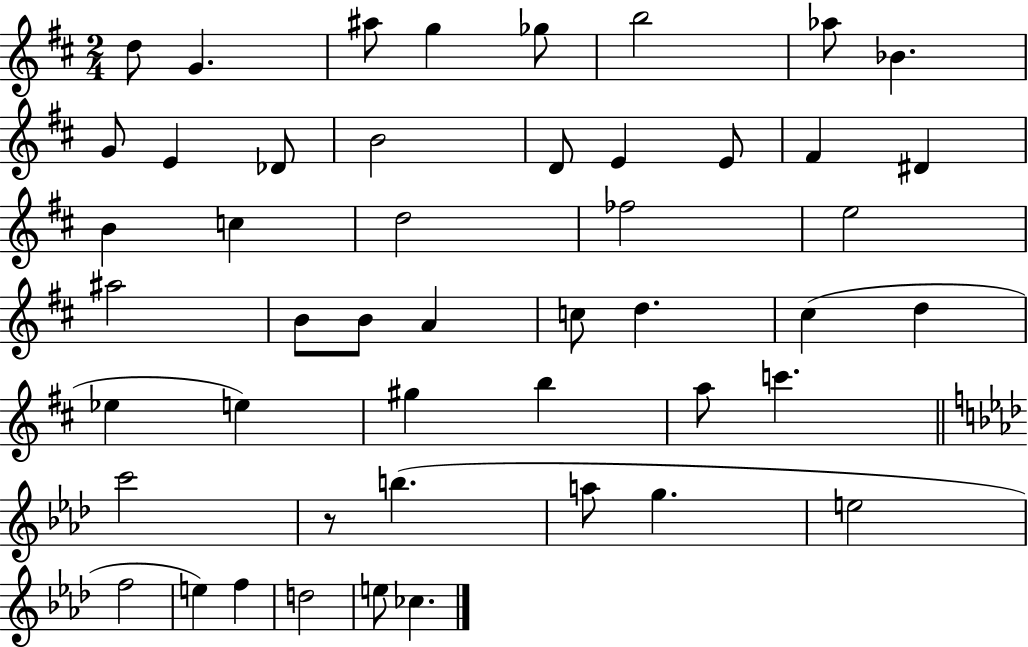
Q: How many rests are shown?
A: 1